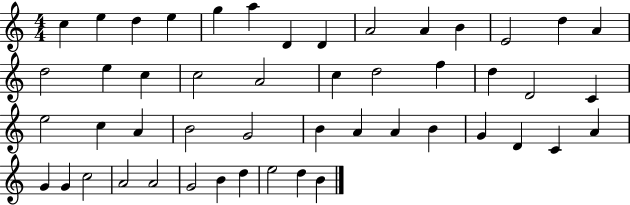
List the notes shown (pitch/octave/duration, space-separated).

C5/q E5/q D5/q E5/q G5/q A5/q D4/q D4/q A4/h A4/q B4/q E4/h D5/q A4/q D5/h E5/q C5/q C5/h A4/h C5/q D5/h F5/q D5/q D4/h C4/q E5/h C5/q A4/q B4/h G4/h B4/q A4/q A4/q B4/q G4/q D4/q C4/q A4/q G4/q G4/q C5/h A4/h A4/h G4/h B4/q D5/q E5/h D5/q B4/q